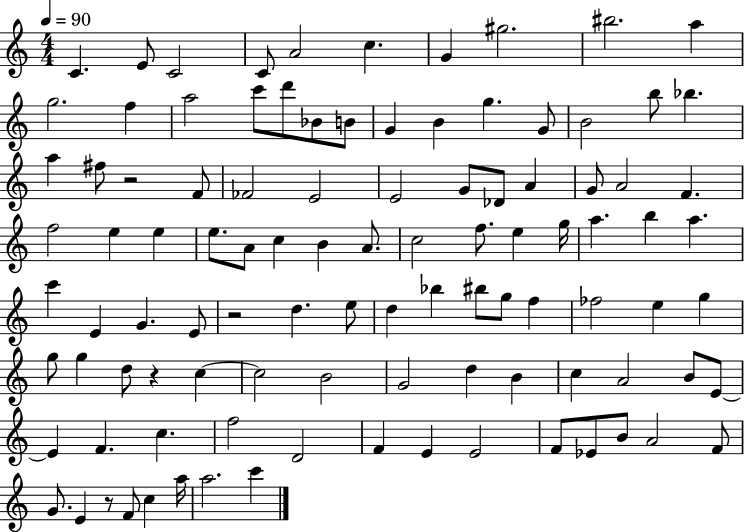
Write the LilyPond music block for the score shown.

{
  \clef treble
  \numericTimeSignature
  \time 4/4
  \key c \major
  \tempo 4 = 90
  c'4. e'8 c'2 | c'8 a'2 c''4. | g'4 gis''2. | bis''2. a''4 | \break g''2. f''4 | a''2 c'''8 d'''8 bes'8 b'8 | g'4 b'4 g''4. g'8 | b'2 b''8 bes''4. | \break a''4 fis''8 r2 f'8 | fes'2 e'2 | e'2 g'8 des'8 a'4 | g'8 a'2 f'4. | \break f''2 e''4 e''4 | e''8. a'8 c''4 b'4 a'8. | c''2 f''8. e''4 g''16 | a''4. b''4 a''4. | \break c'''4 e'4 g'4. e'8 | r2 d''4. e''8 | d''4 bes''4 bis''8 g''8 f''4 | fes''2 e''4 g''4 | \break g''8 g''4 d''8 r4 c''4~ | c''2 b'2 | g'2 d''4 b'4 | c''4 a'2 b'8 e'8~ | \break e'4 f'4. c''4. | f''2 d'2 | f'4 e'4 e'2 | f'8 ees'8 b'8 a'2 f'8 | \break g'8. e'4 r8 f'8 c''4 a''16 | a''2. c'''4 | \bar "|."
}